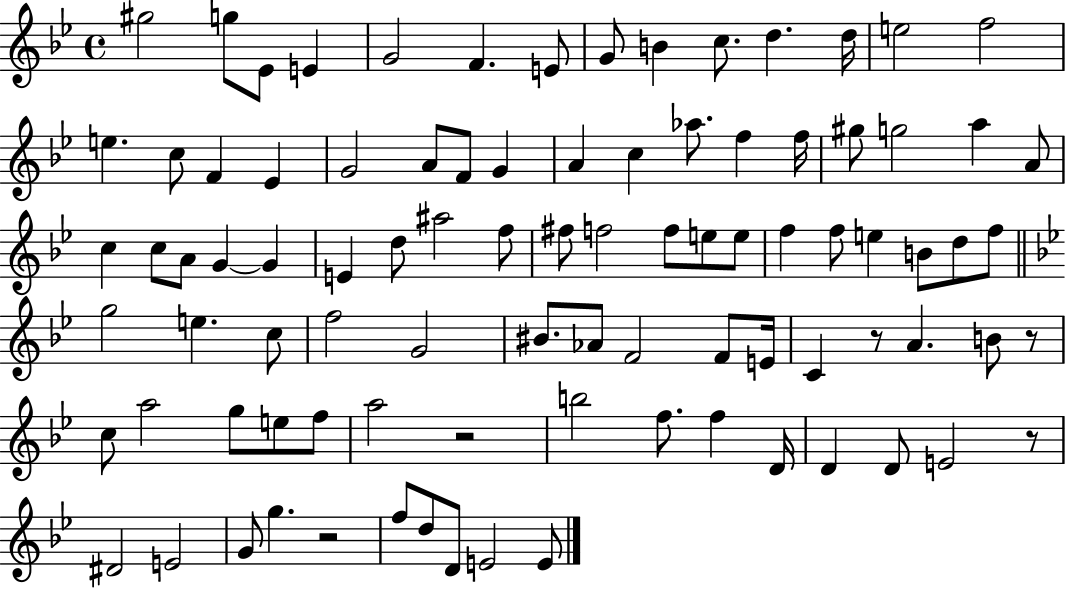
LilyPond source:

{
  \clef treble
  \time 4/4
  \defaultTimeSignature
  \key bes \major
  gis''2 g''8 ees'8 e'4 | g'2 f'4. e'8 | g'8 b'4 c''8. d''4. d''16 | e''2 f''2 | \break e''4. c''8 f'4 ees'4 | g'2 a'8 f'8 g'4 | a'4 c''4 aes''8. f''4 f''16 | gis''8 g''2 a''4 a'8 | \break c''4 c''8 a'8 g'4~ g'4 | e'4 d''8 ais''2 f''8 | fis''8 f''2 f''8 e''8 e''8 | f''4 f''8 e''4 b'8 d''8 f''8 | \break \bar "||" \break \key g \minor g''2 e''4. c''8 | f''2 g'2 | bis'8. aes'8 f'2 f'8 e'16 | c'4 r8 a'4. b'8 r8 | \break c''8 a''2 g''8 e''8 f''8 | a''2 r2 | b''2 f''8. f''4 d'16 | d'4 d'8 e'2 r8 | \break dis'2 e'2 | g'8 g''4. r2 | f''8 d''8 d'8 e'2 e'8 | \bar "|."
}